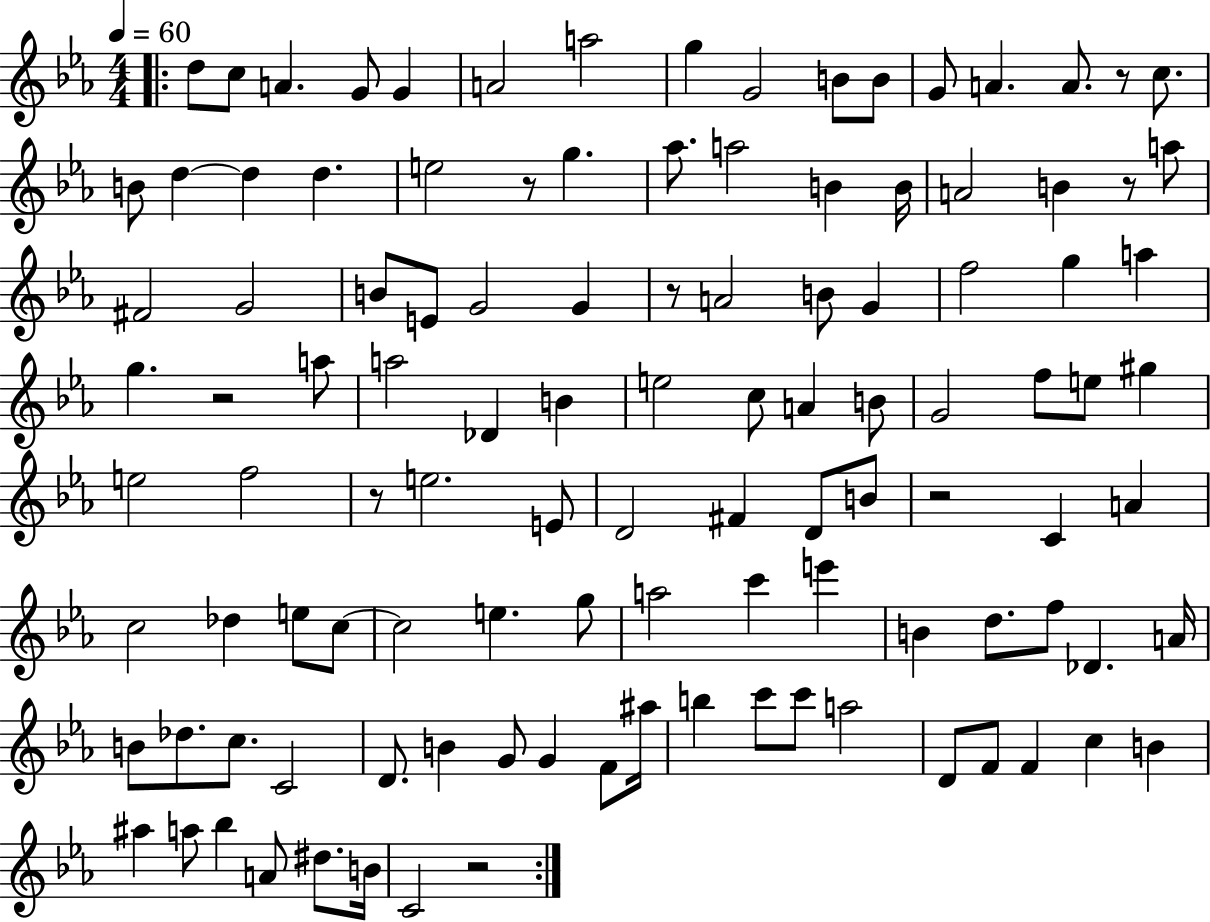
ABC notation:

X:1
T:
M:4/4
L:1/8
Q:1/4=60
K:Eb
|: d c =A3 G G2 | =A4 =a4 | g2 G4 =B =B | G =A3 =A3/2 z c3/2 |
=B d2- d2 d3 | =e4 z g3 | a3/2 =a4 =B2 =B/2 | =A4 =B2 z =a |
^F4 G4 | =B =E G4 G2 | z =A4 =B G2 | f4 g2 =a2 |
g3 z4 =a | =a4 _D2 =B2 | =e4 c =A2 =B | G4 f =e ^g2 |
=e4 f4 | z =e6 =E | D4 ^F2 D =B | z4 C2 =A2 |
c4 _d2 =e c- | c4 =e3 g | =a4 c'2 =e'2 | =B2 d3/2 f _D3 =A/2 |
=B _d3/2 c3/2 C4 | D3/2 =B2 G G2 F ^a/2 | =b2 c' c' =a4 | D F F2 c2 =B2 |
^a2 =a b2 =A ^d3/2 =B/2 | C4 z4 :|